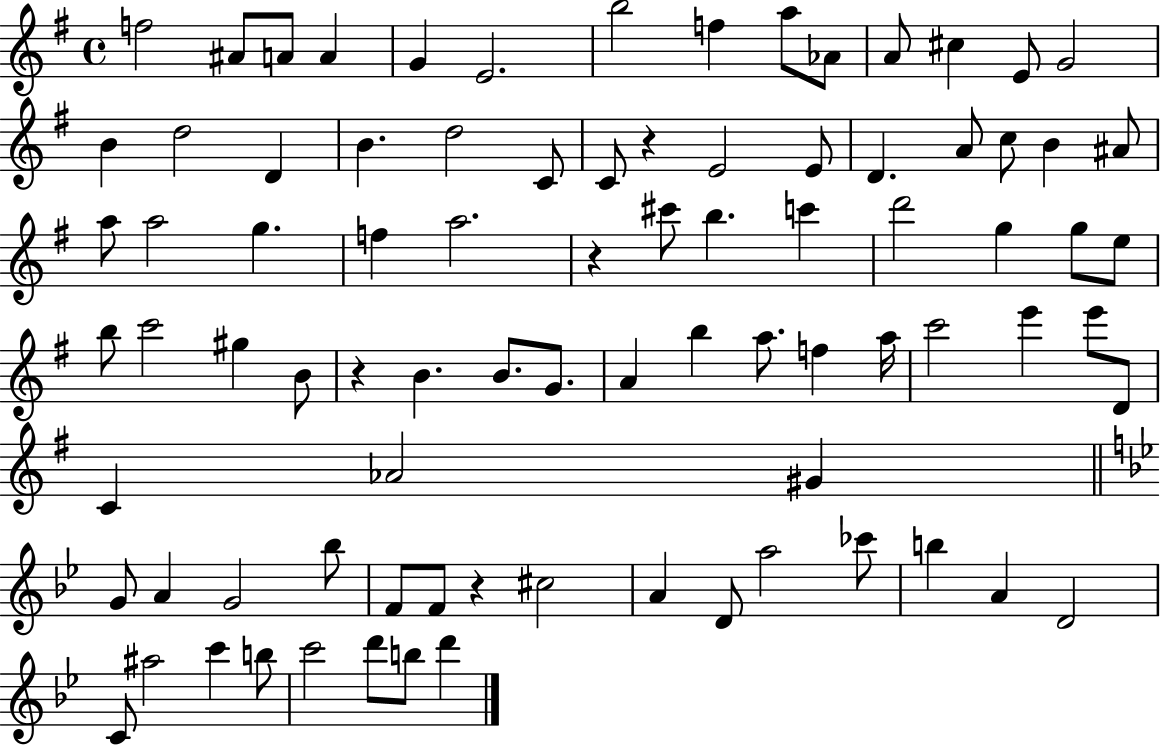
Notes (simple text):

F5/h A#4/e A4/e A4/q G4/q E4/h. B5/h F5/q A5/e Ab4/e A4/e C#5/q E4/e G4/h B4/q D5/h D4/q B4/q. D5/h C4/e C4/e R/q E4/h E4/e D4/q. A4/e C5/e B4/q A#4/e A5/e A5/h G5/q. F5/q A5/h. R/q C#6/e B5/q. C6/q D6/h G5/q G5/e E5/e B5/e C6/h G#5/q B4/e R/q B4/q. B4/e. G4/e. A4/q B5/q A5/e. F5/q A5/s C6/h E6/q E6/e D4/e C4/q Ab4/h G#4/q G4/e A4/q G4/h Bb5/e F4/e F4/e R/q C#5/h A4/q D4/e A5/h Cb6/e B5/q A4/q D4/h C4/e A#5/h C6/q B5/e C6/h D6/e B5/e D6/q